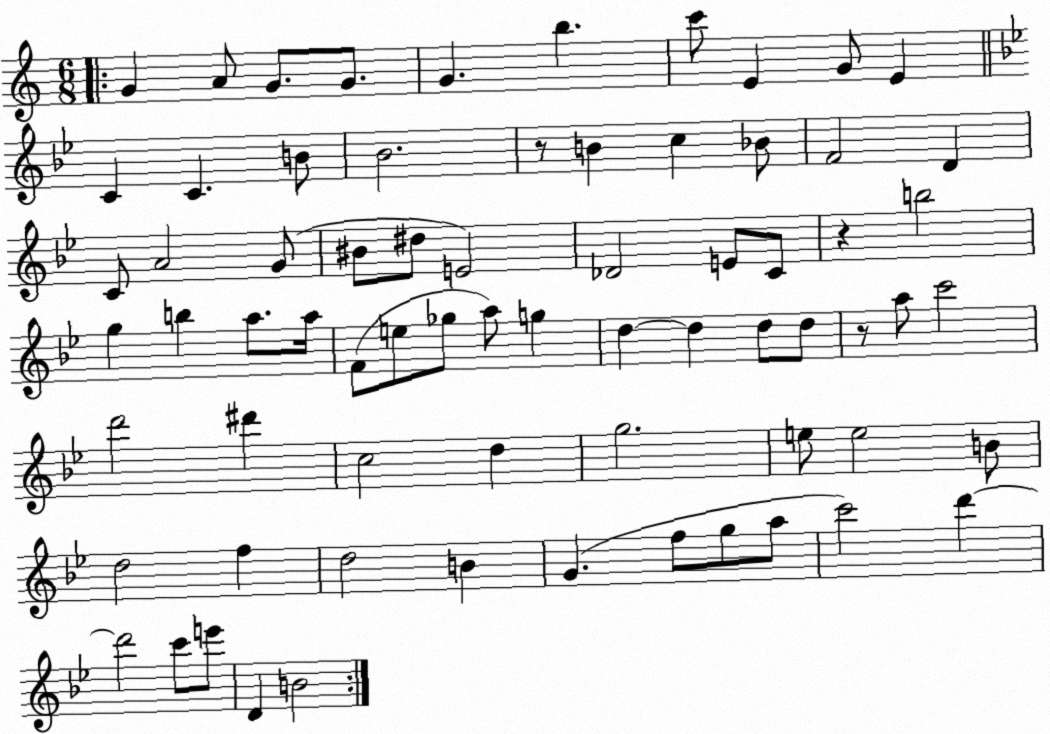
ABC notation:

X:1
T:
M:6/8
L:1/8
K:C
|: G2 A G3/2 G3/2 | G3 b3 | c' E2 G E2 ||
K:Bb
C2 C3 =B | B6 | z =B2 c2 _B | F4 D2 |
C A4 (G | ^B ^d =E4) | _D4 =E C | z2 =b4 |
g2 =b2 a3/2 a/2 | (F =e _g a) =g2 | d2- d2 d d | z a c'4 |
d'4 ^d'2 | c4 d2 | g6 | =e =e4 =B |
d4 f2 | d4 =B2 | (G3 f g a | c'4) d'2- |
d'4 c' =e' | D2 =B4 :|